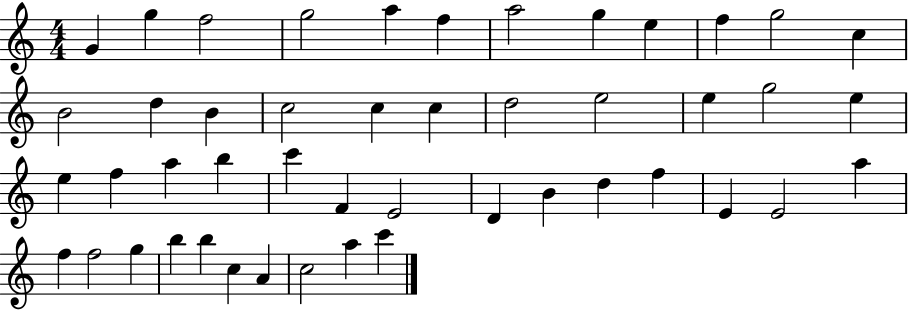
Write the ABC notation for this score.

X:1
T:
M:4/4
L:1/8
K:C
G2 g2 f4 | g4 a2 f2 | a4 g2 e2 | f2 g4 c2 |
B4 d2 B2 | c4 c2 c2 | d4 e4 | e2 g4 e2 |
e2 f2 a2 b2 | c'2 F2 E4 | D2 B2 d2 f2 | E2 E4 a2 |
f2 f4 g2 | b2 b2 c2 A2 | c4 a2 c'2 |]